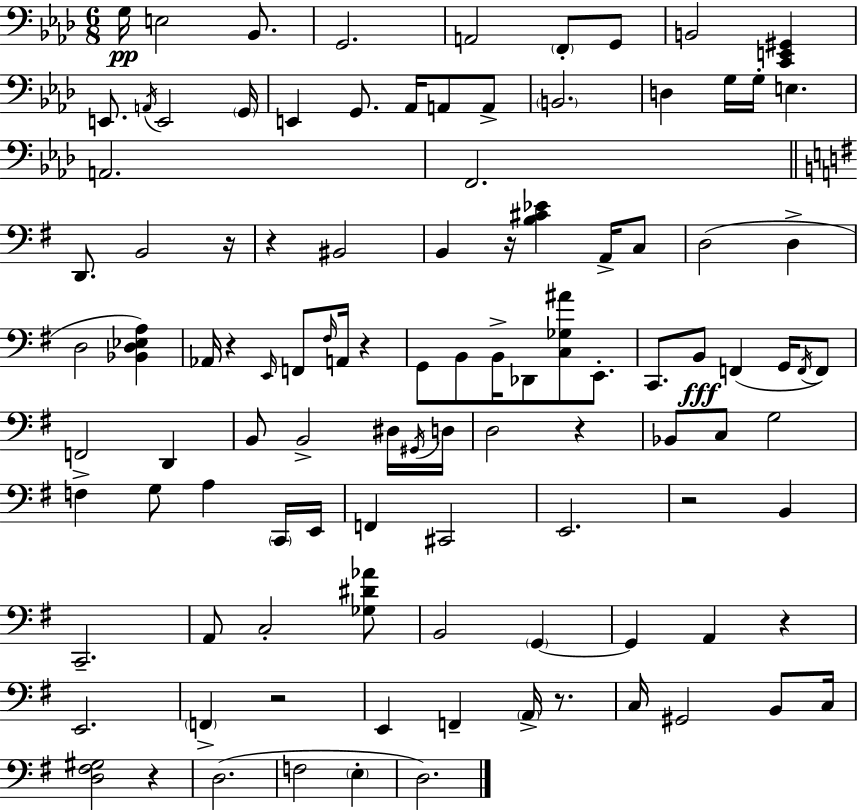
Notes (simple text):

G3/s E3/h Bb2/e. G2/h. A2/h F2/e G2/e B2/h [C2,E2,G#2]/q E2/e. {A2/s} E2/h G2/s E2/q G2/e. Ab2/s A2/e A2/e B2/h. D3/q G3/s G3/s E3/q. A2/h. F2/h. D2/e. B2/h R/s R/q B#2/h B2/q R/s [B3,C#4,Eb4]/q A2/s C3/e D3/h D3/q D3/h [Bb2,D3,Eb3,A3]/q Ab2/s R/q {E2/s} F2/e {F#3/s} A2/s R/q G2/e B2/e B2/s Db2/e [C3,Gb3,A#4]/e E2/e. C2/e. B2/e F2/q G2/s {F2/s} F2/e F2/h D2/q B2/e B2/h D#3/s {G#2/s} D3/s D3/h R/q Bb2/e C3/e G3/h F3/q G3/e A3/q C2/s E2/s F2/q C#2/h E2/h. R/h B2/q C2/h. A2/e C3/h [Gb3,D#4,Ab4]/e B2/h G2/q G2/q A2/q R/q E2/h. F2/q R/h E2/q F2/q A2/s R/e. C3/s G#2/h B2/e C3/s [D3,F#3,G#3]/h R/q D3/h. F3/h E3/q D3/h.